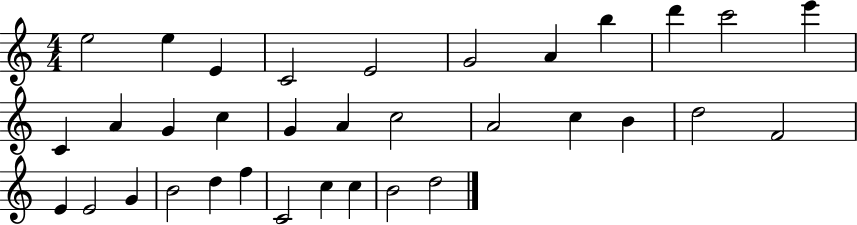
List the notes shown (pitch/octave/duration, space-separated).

E5/h E5/q E4/q C4/h E4/h G4/h A4/q B5/q D6/q C6/h E6/q C4/q A4/q G4/q C5/q G4/q A4/q C5/h A4/h C5/q B4/q D5/h F4/h E4/q E4/h G4/q B4/h D5/q F5/q C4/h C5/q C5/q B4/h D5/h